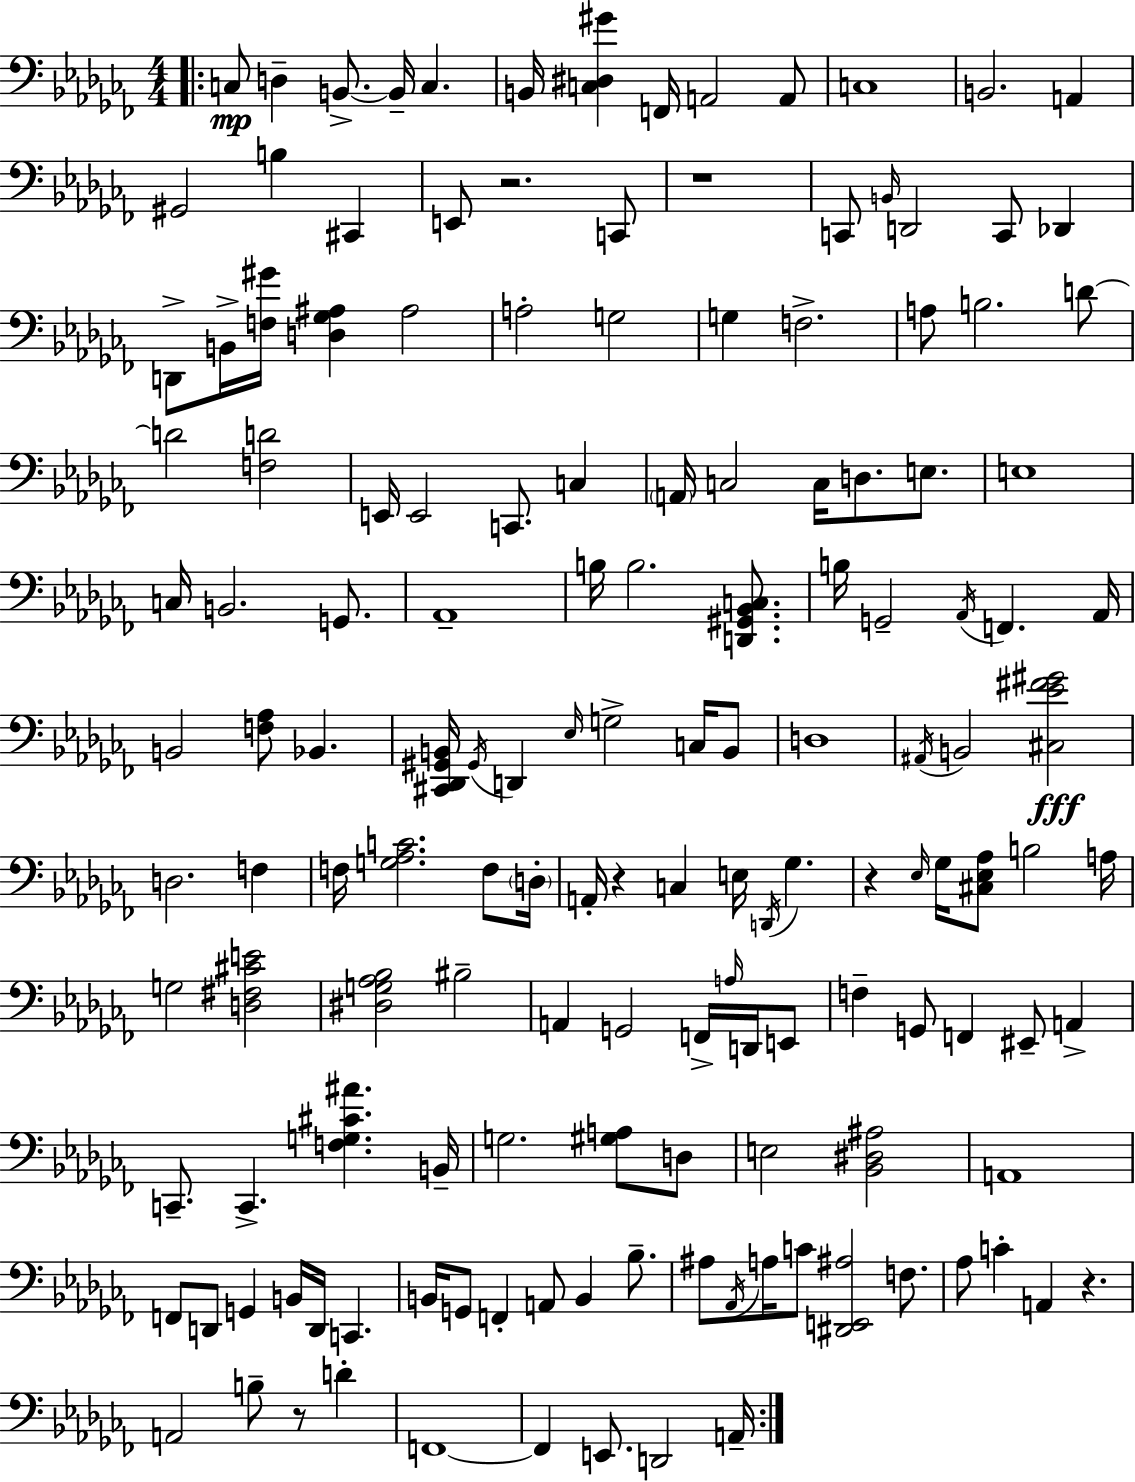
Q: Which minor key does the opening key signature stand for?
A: Ab minor